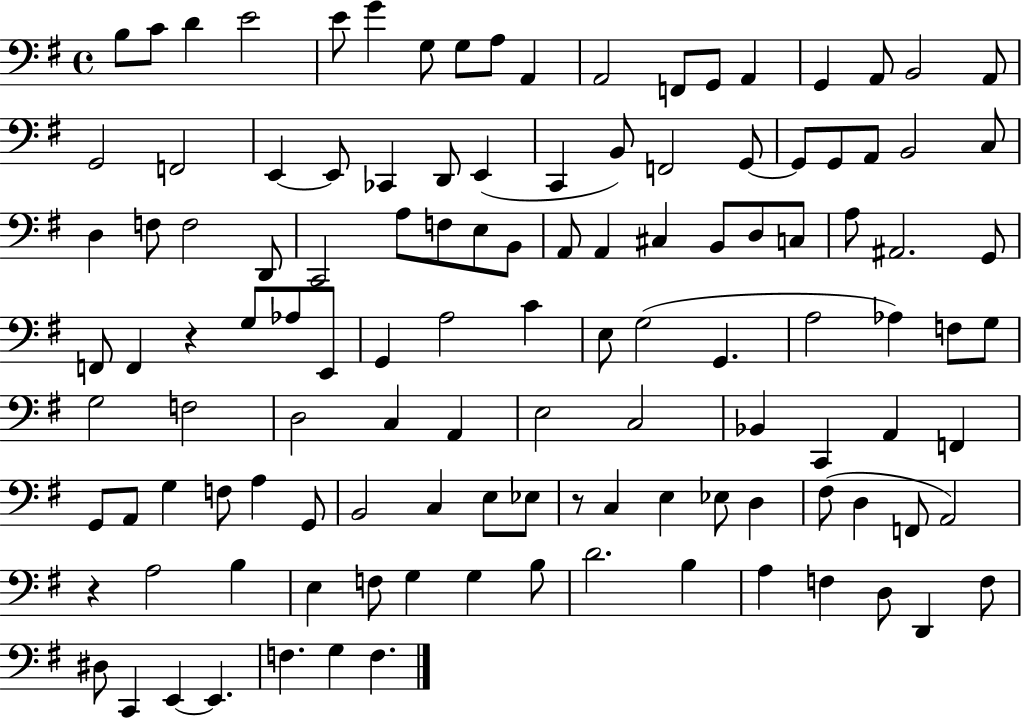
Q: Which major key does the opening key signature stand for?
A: G major